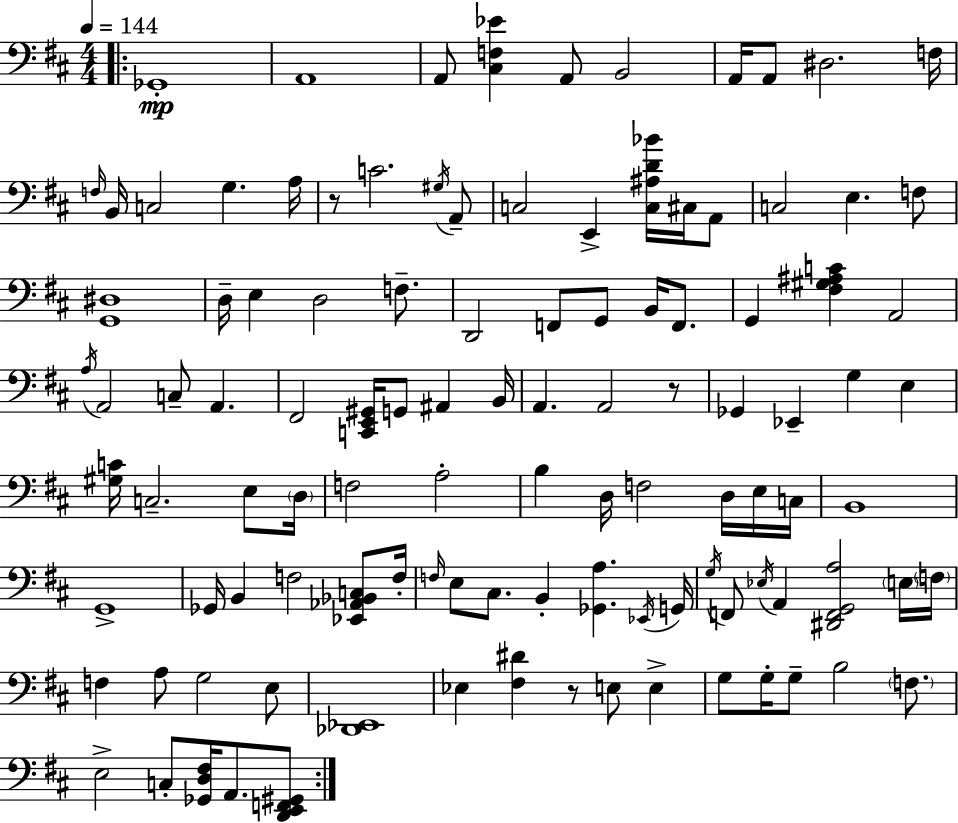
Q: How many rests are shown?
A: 3